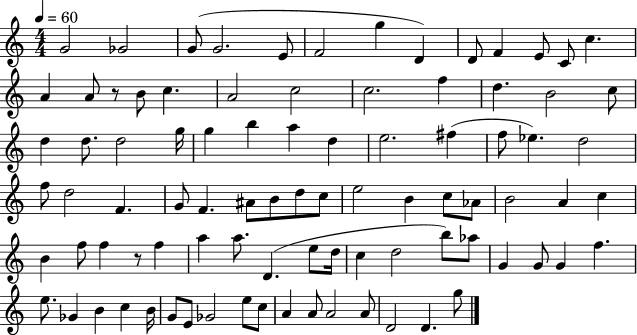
{
  \clef treble
  \numericTimeSignature
  \time 4/4
  \key c \major
  \tempo 4 = 60
  g'2 ges'2 | g'8( g'2. e'8 | f'2 g''4 d'4) | d'8 f'4 e'8 c'8 c''4. | \break a'4 a'8 r8 b'8 c''4. | a'2 c''2 | c''2. f''4 | d''4. b'2 c''8 | \break d''4 d''8. d''2 g''16 | g''4 b''4 a''4 d''4 | e''2. fis''4( | f''8 ees''4.) d''2 | \break f''8 d''2 f'4. | g'8 f'4. ais'8 b'8 d''8 c''8 | e''2 b'4 c''8 aes'8 | b'2 a'4 c''4 | \break b'4 f''8 f''4 r8 f''4 | a''4 a''8. d'4.( e''8 d''16 | c''4 d''2 b''8) aes''8 | g'4 g'8 g'4 f''4. | \break e''8. ges'4 b'4 c''4 b'16 | g'8 e'8 ges'2 e''8 c''8 | a'4 a'8 a'2 a'8 | d'2 d'4. g''8 | \break \bar "|."
}